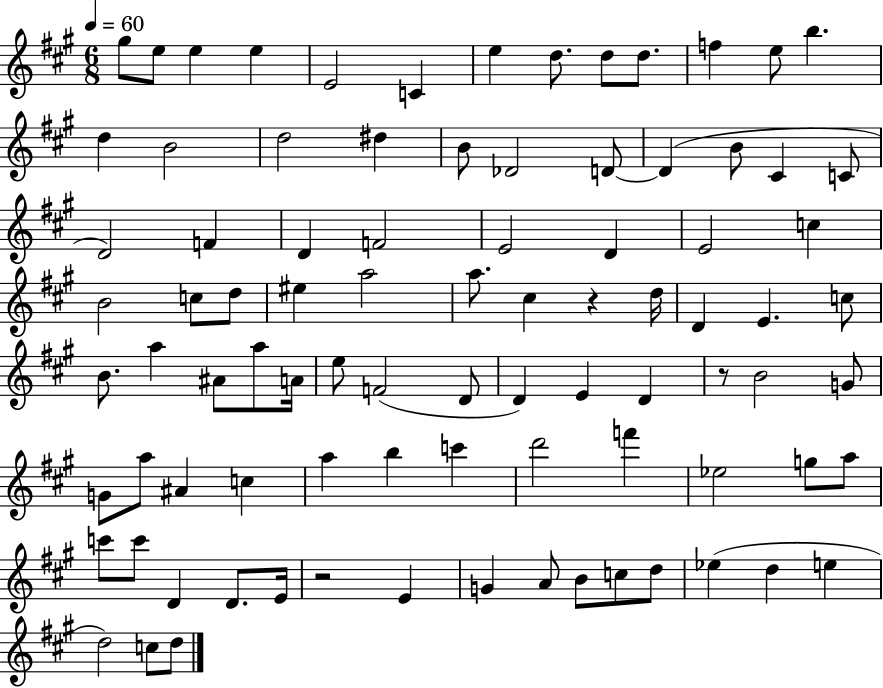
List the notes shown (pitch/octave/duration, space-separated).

G#5/e E5/e E5/q E5/q E4/h C4/q E5/q D5/e. D5/e D5/e. F5/q E5/e B5/q. D5/q B4/h D5/h D#5/q B4/e Db4/h D4/e D4/q B4/e C#4/q C4/e D4/h F4/q D4/q F4/h E4/h D4/q E4/h C5/q B4/h C5/e D5/e E#5/q A5/h A5/e. C#5/q R/q D5/s D4/q E4/q. C5/e B4/e. A5/q A#4/e A5/e A4/s E5/e F4/h D4/e D4/q E4/q D4/q R/e B4/h G4/e G4/e A5/e A#4/q C5/q A5/q B5/q C6/q D6/h F6/q Eb5/h G5/e A5/e C6/e C6/e D4/q D4/e. E4/s R/h E4/q G4/q A4/e B4/e C5/e D5/e Eb5/q D5/q E5/q D5/h C5/e D5/e